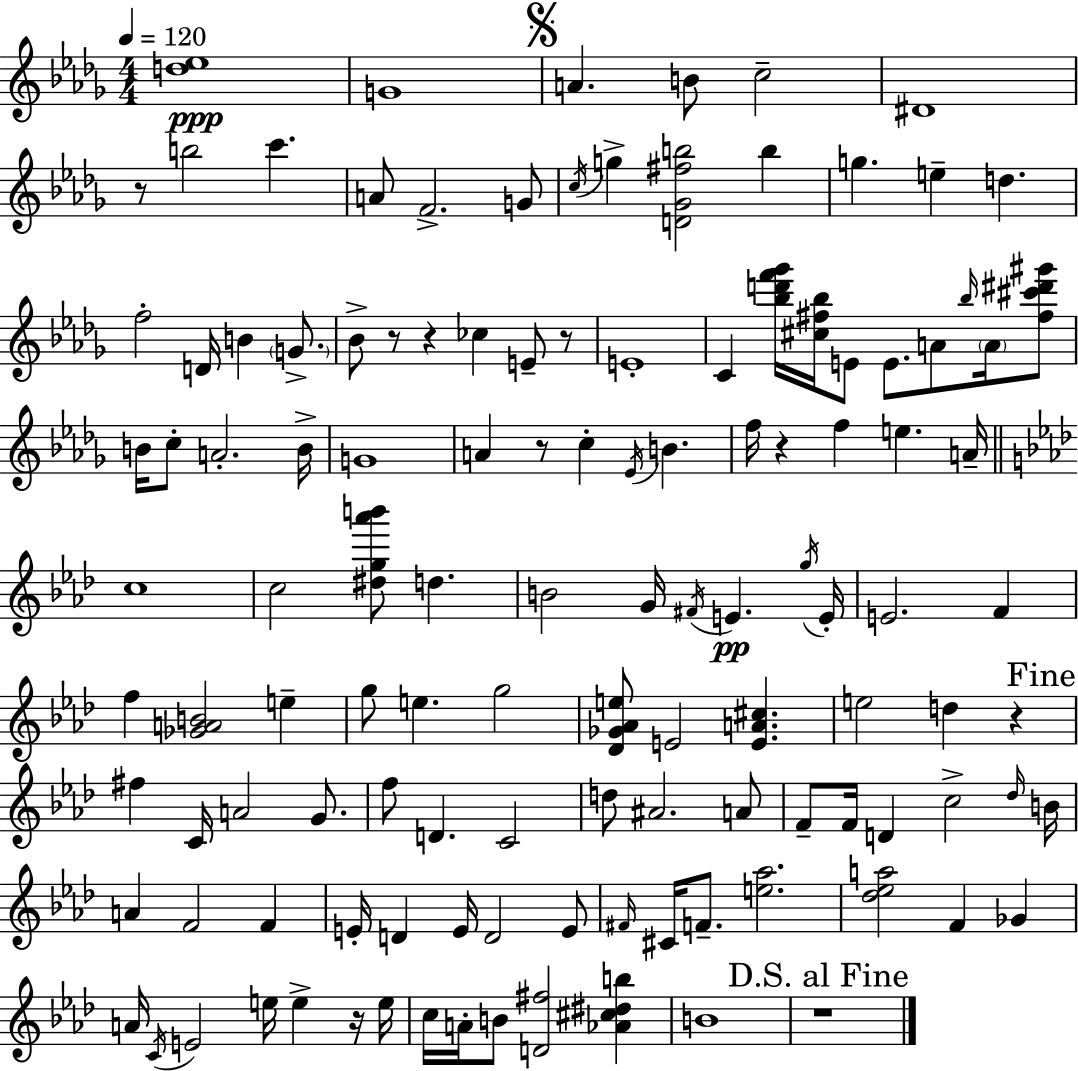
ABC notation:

X:1
T:
M:4/4
L:1/8
Q:1/4=120
K:Bbm
!ppp![=de]8 | =G8 !segno!| =A3 =B !tenuto!c4 | ^D8 |
z =b4 c'3 | =A !accent!F6 =G | {/c/2} !accent!=g2 [=D_G^f=b]4 =b2 | =g3 !tenuto!=e2 =d3 |
.f4 =D/2 =B2 !accent!=G3/2 | !accent!B z z2 _c2 !tenuto!=E z | .=E8 | C2 [b=d'f'g']/2 [^c^fb]/2 =E =E3/2 =A {b/2} =A/2 [^f^c'^d'^g'] |
=B/2 .c .=A6 !accent!=B/2 | =G8 | =A2 z .c2 {/E/2} =B3 | f/2 z2 f2 =e3 !tenuto!=A/2 ||
K:Ab
c8 | c4 [^dga'=b'] =d3 | =B4 G/2 {/^F/2} !pp!=E3 {/g/2} .=E/2 | =E6 F2 |
f2 [_G=A=B]4 !tenuto!=e2 | g =e3 g4 | [D_GA=e] =E4 [=E=A^c]3 | =e4 =d2 z2 "^Fine"|
^f2 C/2 =A4 G3/2 | f =D3 C4 | =d ^A6 =A | !tenuto!F F/2 =D2 !accent!c4 {_d/2} =B/2 |
=A2 F4 F2 | .=E/2 =D2 =E/2 =D4 =E | {^F/2} ^C/2 !tenuto!=F3/2 [=ea]6 | [de=a]4 F2 _G2 |
=A/2 {/C/2} =E4 =e/2 !accent!=e2 z/2 =e/2 | c/2 .=A/2 =B [=D^f]4 [_A^c^d=b]2 | =B8 | z8 "^D.S. al Fine"|]